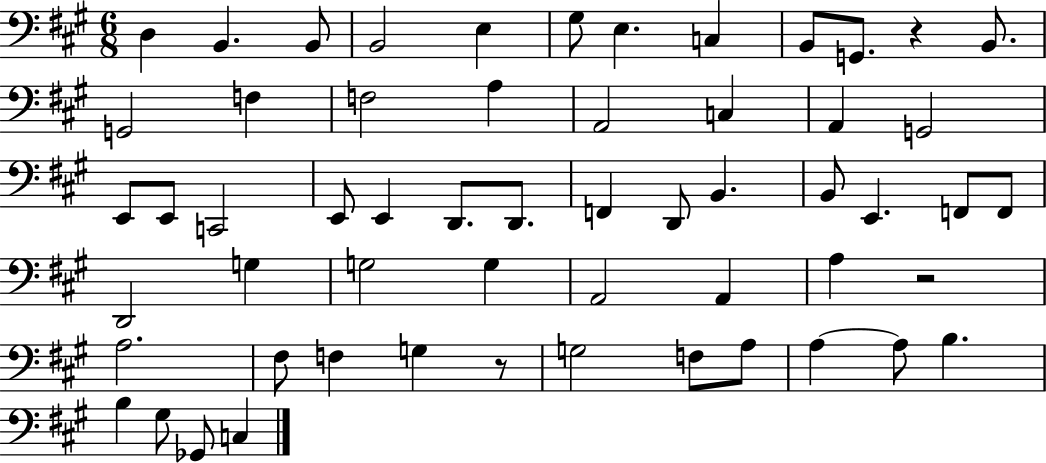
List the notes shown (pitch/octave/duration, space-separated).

D3/q B2/q. B2/e B2/h E3/q G#3/e E3/q. C3/q B2/e G2/e. R/q B2/e. G2/h F3/q F3/h A3/q A2/h C3/q A2/q G2/h E2/e E2/e C2/h E2/e E2/q D2/e. D2/e. F2/q D2/e B2/q. B2/e E2/q. F2/e F2/e D2/h G3/q G3/h G3/q A2/h A2/q A3/q R/h A3/h. F#3/e F3/q G3/q R/e G3/h F3/e A3/e A3/q A3/e B3/q. B3/q G#3/e Gb2/e C3/q